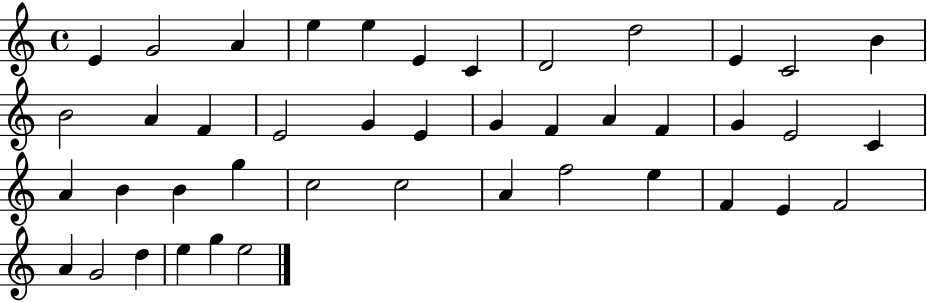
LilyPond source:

{
  \clef treble
  \time 4/4
  \defaultTimeSignature
  \key c \major
  e'4 g'2 a'4 | e''4 e''4 e'4 c'4 | d'2 d''2 | e'4 c'2 b'4 | \break b'2 a'4 f'4 | e'2 g'4 e'4 | g'4 f'4 a'4 f'4 | g'4 e'2 c'4 | \break a'4 b'4 b'4 g''4 | c''2 c''2 | a'4 f''2 e''4 | f'4 e'4 f'2 | \break a'4 g'2 d''4 | e''4 g''4 e''2 | \bar "|."
}